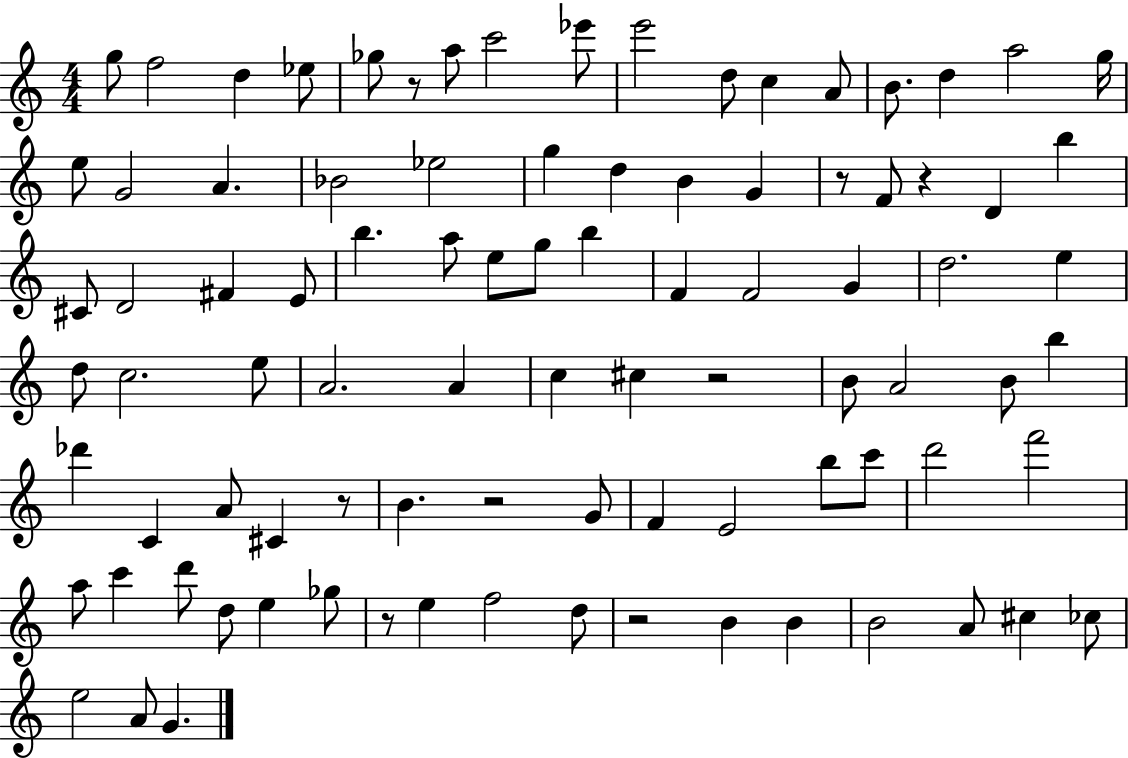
{
  \clef treble
  \numericTimeSignature
  \time 4/4
  \key c \major
  g''8 f''2 d''4 ees''8 | ges''8 r8 a''8 c'''2 ees'''8 | e'''2 d''8 c''4 a'8 | b'8. d''4 a''2 g''16 | \break e''8 g'2 a'4. | bes'2 ees''2 | g''4 d''4 b'4 g'4 | r8 f'8 r4 d'4 b''4 | \break cis'8 d'2 fis'4 e'8 | b''4. a''8 e''8 g''8 b''4 | f'4 f'2 g'4 | d''2. e''4 | \break d''8 c''2. e''8 | a'2. a'4 | c''4 cis''4 r2 | b'8 a'2 b'8 b''4 | \break des'''4 c'4 a'8 cis'4 r8 | b'4. r2 g'8 | f'4 e'2 b''8 c'''8 | d'''2 f'''2 | \break a''8 c'''4 d'''8 d''8 e''4 ges''8 | r8 e''4 f''2 d''8 | r2 b'4 b'4 | b'2 a'8 cis''4 ces''8 | \break e''2 a'8 g'4. | \bar "|."
}